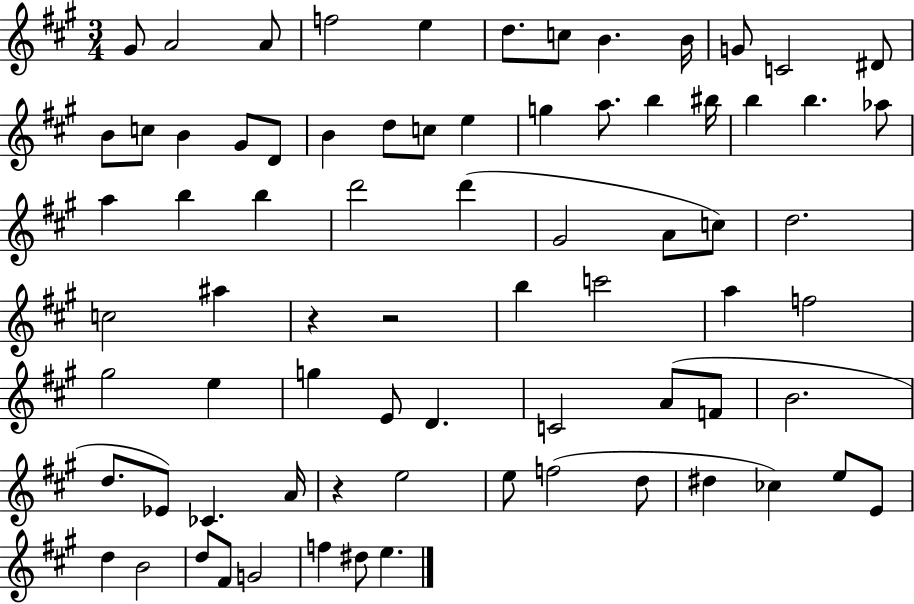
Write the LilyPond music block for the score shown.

{
  \clef treble
  \numericTimeSignature
  \time 3/4
  \key a \major
  gis'8 a'2 a'8 | f''2 e''4 | d''8. c''8 b'4. b'16 | g'8 c'2 dis'8 | \break b'8 c''8 b'4 gis'8 d'8 | b'4 d''8 c''8 e''4 | g''4 a''8. b''4 bis''16 | b''4 b''4. aes''8 | \break a''4 b''4 b''4 | d'''2 d'''4( | gis'2 a'8 c''8) | d''2. | \break c''2 ais''4 | r4 r2 | b''4 c'''2 | a''4 f''2 | \break gis''2 e''4 | g''4 e'8 d'4. | c'2 a'8( f'8 | b'2. | \break d''8. ees'8) ces'4. a'16 | r4 e''2 | e''8 f''2( d''8 | dis''4 ces''4) e''8 e'8 | \break d''4 b'2 | d''8 fis'8 g'2 | f''4 dis''8 e''4. | \bar "|."
}